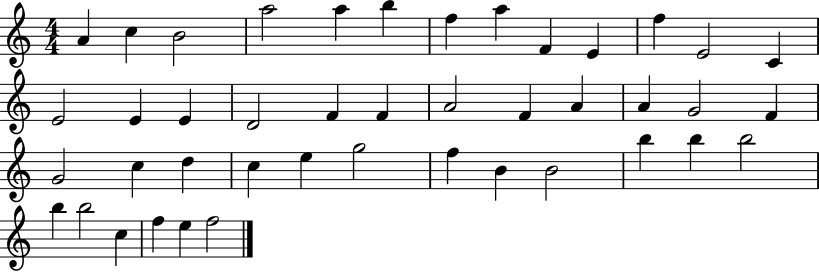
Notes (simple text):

A4/q C5/q B4/h A5/h A5/q B5/q F5/q A5/q F4/q E4/q F5/q E4/h C4/q E4/h E4/q E4/q D4/h F4/q F4/q A4/h F4/q A4/q A4/q G4/h F4/q G4/h C5/q D5/q C5/q E5/q G5/h F5/q B4/q B4/h B5/q B5/q B5/h B5/q B5/h C5/q F5/q E5/q F5/h